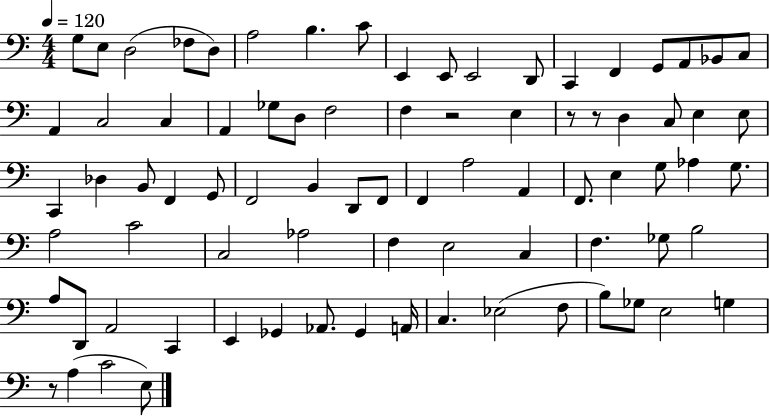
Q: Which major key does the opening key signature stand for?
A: C major